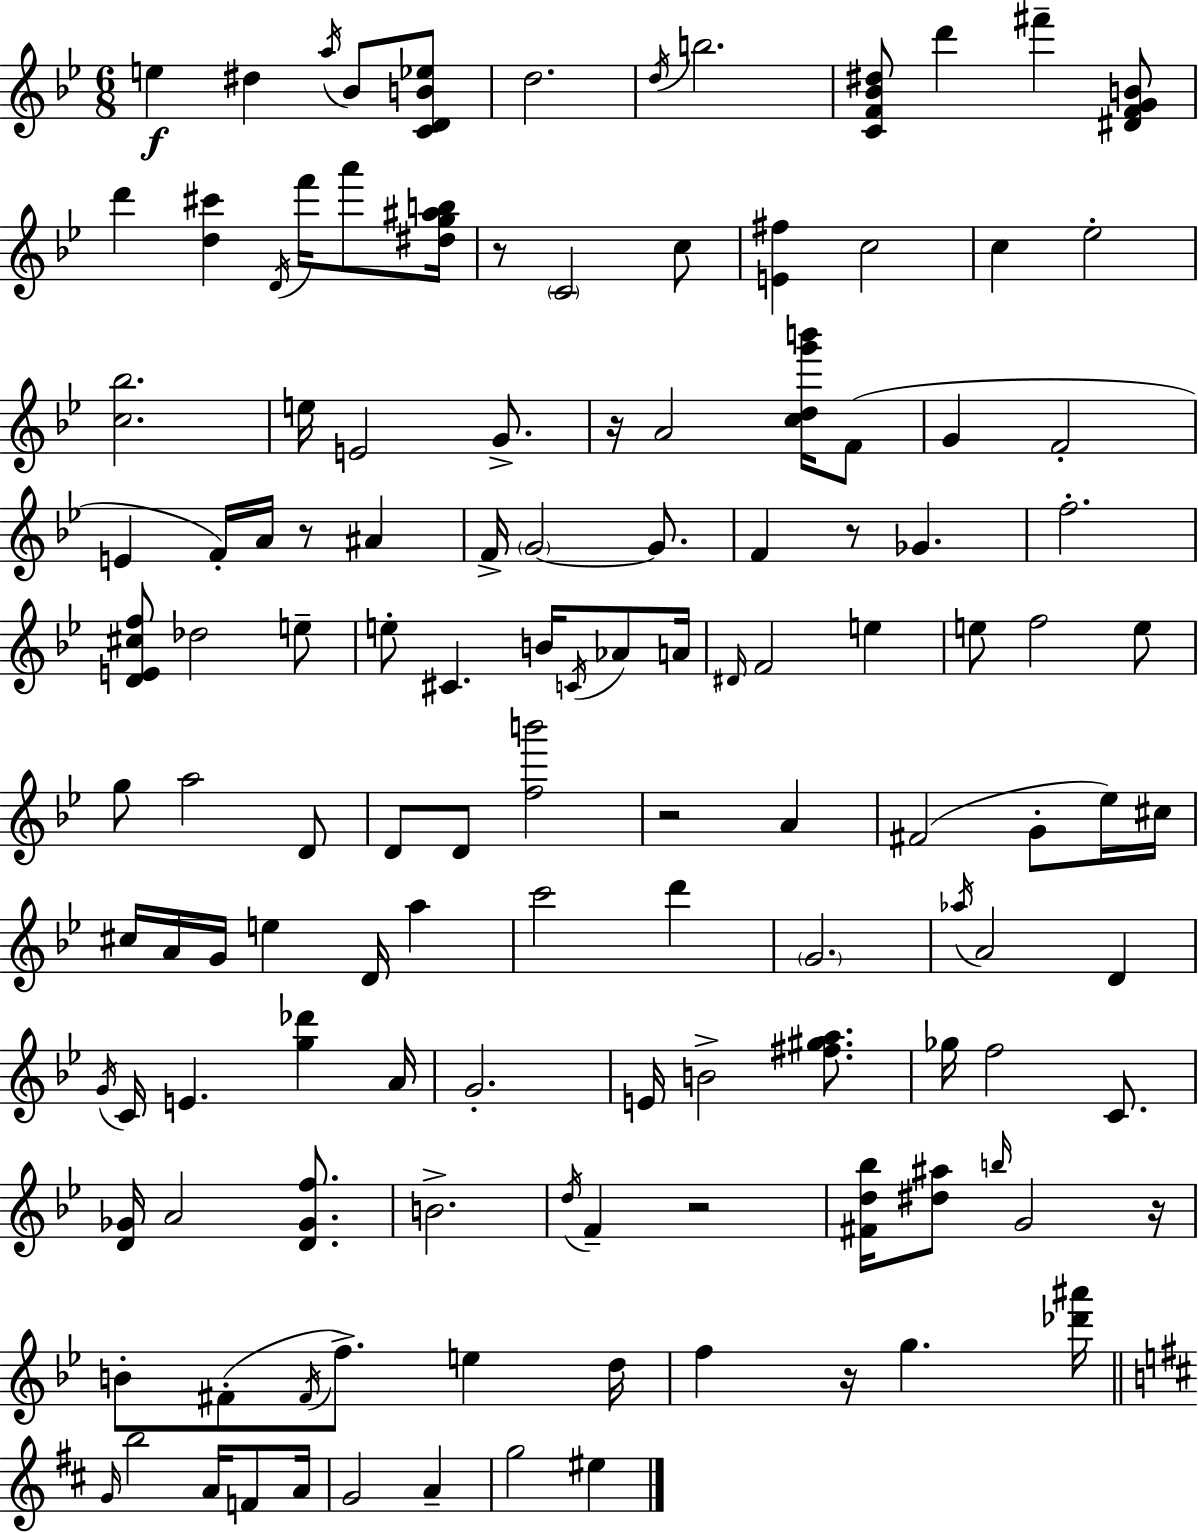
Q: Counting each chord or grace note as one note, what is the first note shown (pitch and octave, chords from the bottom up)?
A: E5